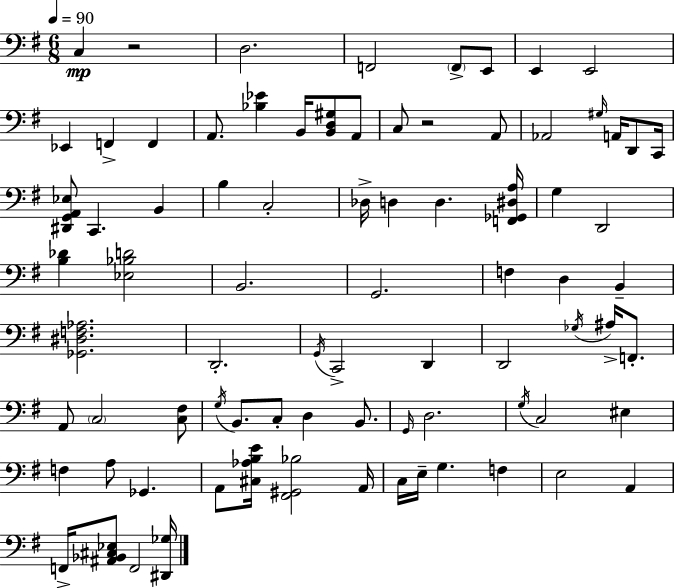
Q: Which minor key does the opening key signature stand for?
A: E minor